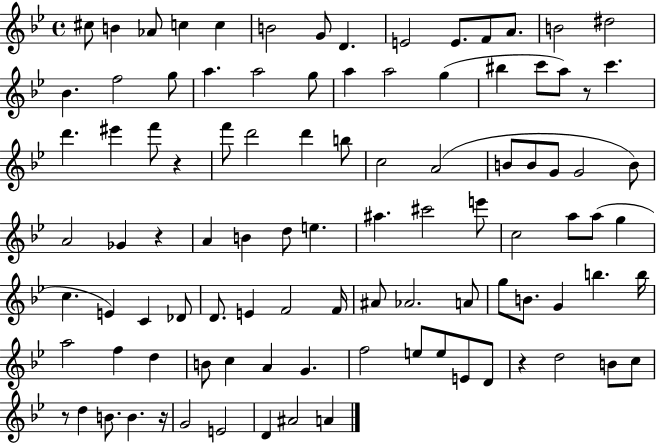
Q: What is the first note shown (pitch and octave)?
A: C#5